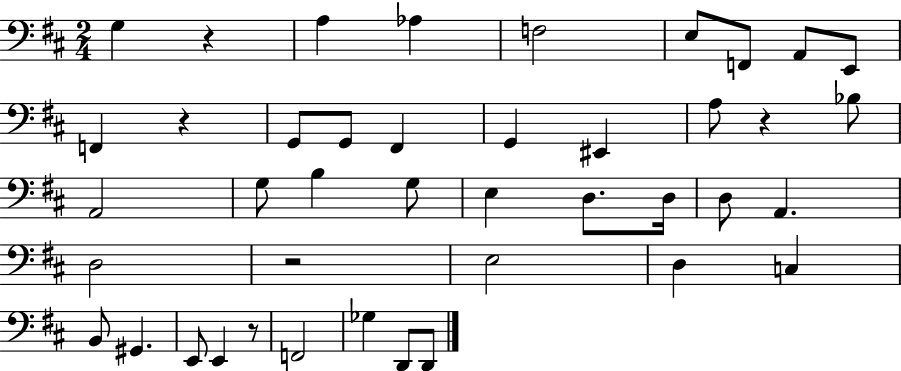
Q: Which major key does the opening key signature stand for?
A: D major